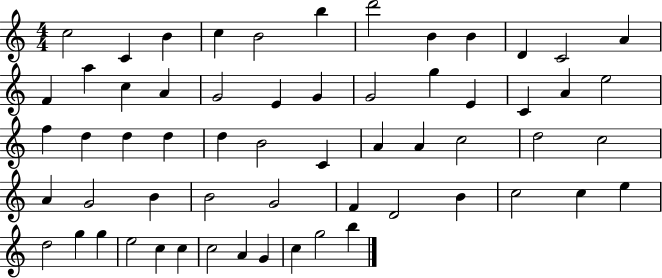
C5/h C4/q B4/q C5/q B4/h B5/q D6/h B4/q B4/q D4/q C4/h A4/q F4/q A5/q C5/q A4/q G4/h E4/q G4/q G4/h G5/q E4/q C4/q A4/q E5/h F5/q D5/q D5/q D5/q D5/q B4/h C4/q A4/q A4/q C5/h D5/h C5/h A4/q G4/h B4/q B4/h G4/h F4/q D4/h B4/q C5/h C5/q E5/q D5/h G5/q G5/q E5/h C5/q C5/q C5/h A4/q G4/q C5/q G5/h B5/q